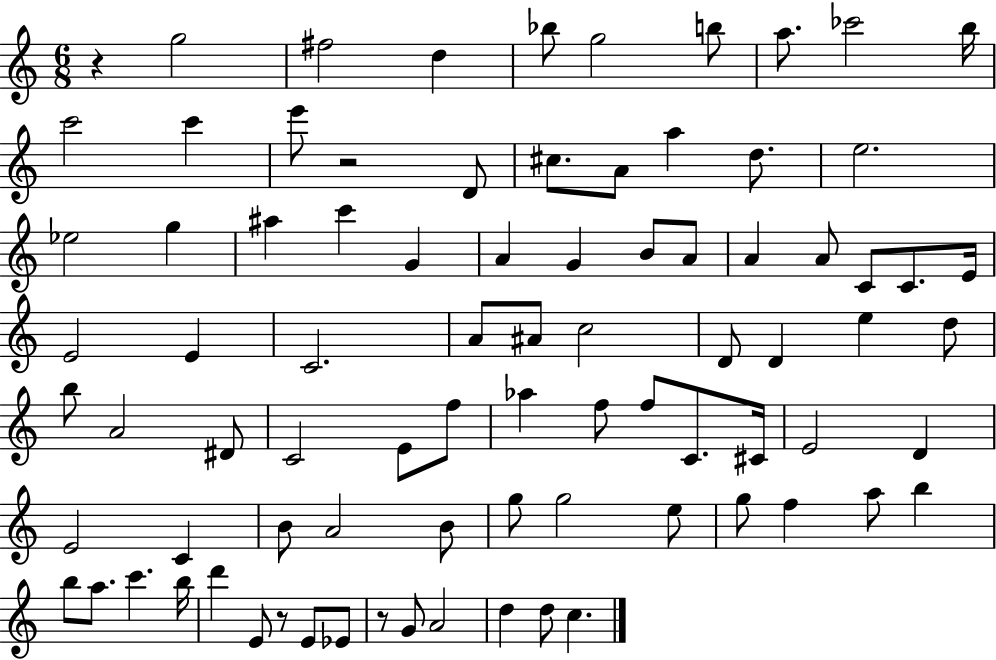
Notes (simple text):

R/q G5/h F#5/h D5/q Bb5/e G5/h B5/e A5/e. Cb6/h B5/s C6/h C6/q E6/e R/h D4/e C#5/e. A4/e A5/q D5/e. E5/h. Eb5/h G5/q A#5/q C6/q G4/q A4/q G4/q B4/e A4/e A4/q A4/e C4/e C4/e. E4/s E4/h E4/q C4/h. A4/e A#4/e C5/h D4/e D4/q E5/q D5/e B5/e A4/h D#4/e C4/h E4/e F5/e Ab5/q F5/e F5/e C4/e. C#4/s E4/h D4/q E4/h C4/q B4/e A4/h B4/e G5/e G5/h E5/e G5/e F5/q A5/e B5/q B5/e A5/e. C6/q. B5/s D6/q E4/e R/e E4/e Eb4/e R/e G4/e A4/h D5/q D5/e C5/q.